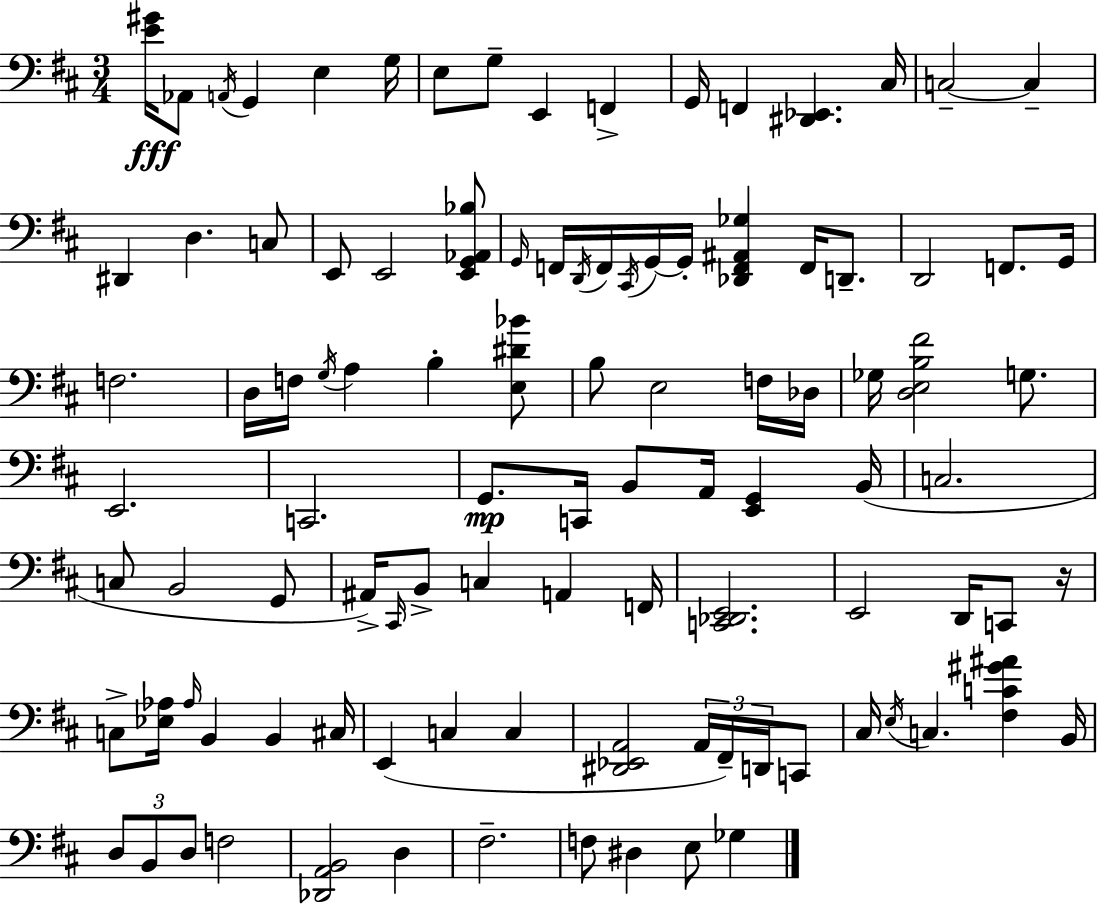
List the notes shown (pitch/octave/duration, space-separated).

[E4,G#4]/s Ab2/e {A2/s} G2/q E3/q G3/s E3/e G3/e E2/q F2/q G2/s F2/q [D#2,Eb2]/q. C#3/s C3/h C3/q D#2/q D3/q. C3/e E2/e E2/h [E2,G2,Ab2,Bb3]/e {G2/s} F2/s {D2/s} F2/s {C#2/s} G2/s G2/s [Db2,F2,A#2,Gb3]/q F2/s D2/e. D2/h F2/e. G2/s F3/h. D3/s F3/s {G3/s} A3/q B3/q [E3,D#4,Bb4]/e B3/e E3/h F3/s Db3/s Gb3/s [D3,E3,B3,F#4]/h G3/e. E2/h. C2/h. G2/e. C2/s B2/e A2/s [E2,G2]/q B2/s C3/h. C3/e B2/h G2/e A#2/s {C#2/s} B2/e C3/q A2/q F2/s [C2,Db2,E2]/h. E2/h D2/s C2/e R/s C3/e [Eb3,Ab3]/s {Ab3/s} B2/q B2/q C#3/s E2/q C3/q C3/q [D#2,Eb2,A2]/h 3(A2/s F#2/s D2/s) C2/e C#3/s {E3/s} C3/q. [F#3,C4,G#4,A#4]/q B2/s 3(D3/e B2/e D3/e) F3/h [Db2,A2,B2]/h D3/q F#3/h. F3/e D#3/q E3/e Gb3/q